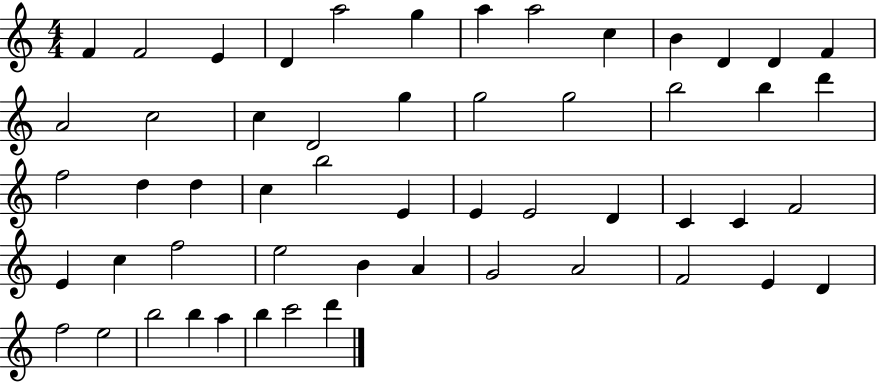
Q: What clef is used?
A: treble